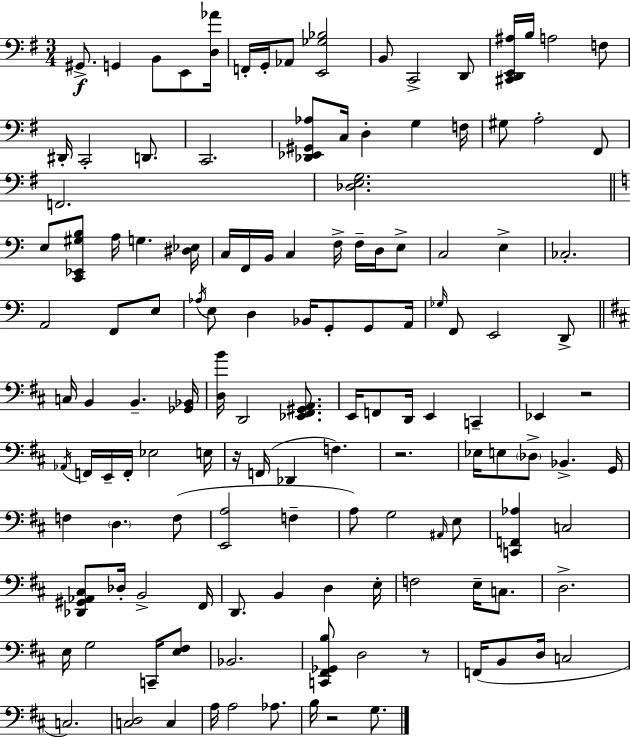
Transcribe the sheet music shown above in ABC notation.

X:1
T:
M:3/4
L:1/8
K:G clef=bass
!f!!accent!^G,,3/2 =G,,2 B,, E,, [D,_A]/2 | .=F,,/2 .G,,/2 _A,, [E,,_G,_B,]4 | B,, !accent!C,,4 D,, | [^C,,D,,E,,^A,]/2 B,/2 =A,4 =F, |
.^D,,/2 .C,,4 =D,,3/2 | C,,6 | [_D,,_E,,^G,,_A,] C,/2 .=D,2 =G,2 =F,/2 | ^G, .A,4 F,, |
=F,,6 | [_D,E,G,]6 ||
K:C clef=bass
E, [C,,_E,,^G,B,] A,/2 =G,3 [^D,_E,]/2 | C,/2 F,,/2 B,,/2 C,2 !accent!F,/2 !tenuto!F,/2 D,/2 !accent!E, | C,4 !accent!E,2 | ._C,6 |
A,,4 F,, E, | {/_A,/2} E, D,2 _B,,/2 .G,, G,, =A,,/2 | {_G,/2} F,, E,,4 !accent!D,, ||
K:Bm clef=bass
=C,/2 B,,2 !tenuto!B,,3 [_G,,_B,,]/2 | [D,B]/2 D,,4 [_E,,F,,^G,,A,,]3/2 | E,,/2 =F,, D,,/2 E,,2 !tenuto!=C,,2 | _E,,2 z4 |
{/_A,,/2} =F,,/2 !tenuto!E,,/2 .=F,,/2 _E,4 =E,/2 | z/2 (=F,,/2 _D,,2 =F,3) | z6 | _E,/2 =E, !accent!_D, !accent!_B,,3 G,,/2 |
=F,2 D,3 (=F, | [E,,A,]4 !tenuto!=F,2 | A,) G,4 {^A,,/2} E, | [=C,,=F,,_A,]2 =C,4 |
[_D,,^G,,_A,,C,] ._D,/2 !accent!B,,4 F,,/2 | D,,3/2 B,,2 D,2 .E,/2 | =F,4 !tenuto!E,/2 =C,3/2 | !accent!D,6 |
E,/2 G,4 !tenuto!=C,,/2 [E,F,] | _B,,6 | [=C,,F,,_G,,B,] D,4 z | (=F,,/2 B,, D,/2 =C,4 |
=C,6) | [=C,D,]4 =C,2 | A,/2 A,4 _A,3/2 | B,/2 z4 G,3/2 |]